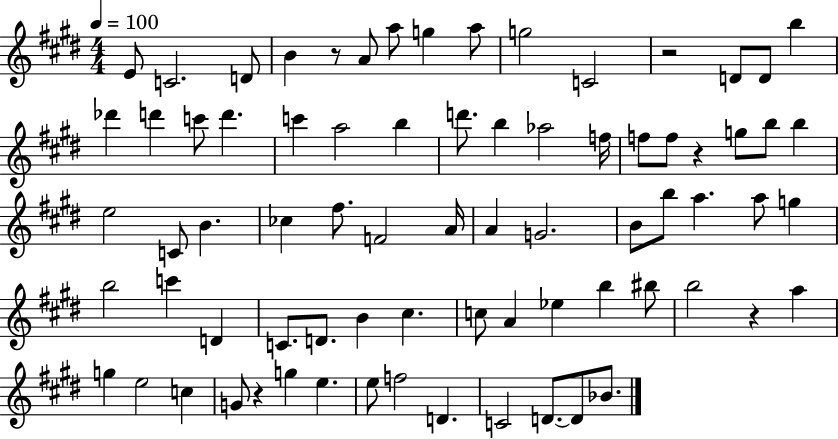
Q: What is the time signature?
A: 4/4